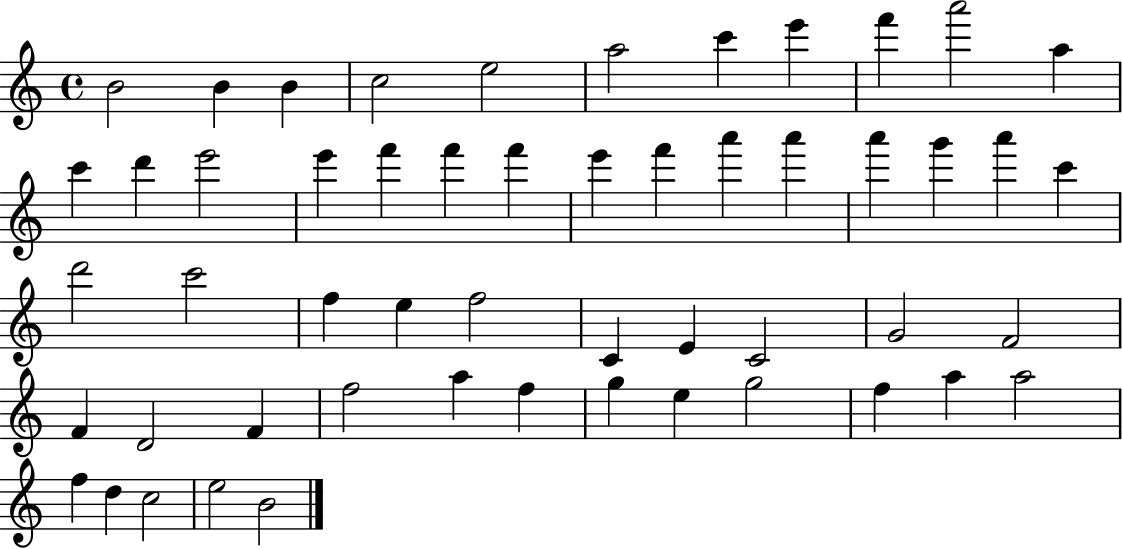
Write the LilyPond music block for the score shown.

{
  \clef treble
  \time 4/4
  \defaultTimeSignature
  \key c \major
  b'2 b'4 b'4 | c''2 e''2 | a''2 c'''4 e'''4 | f'''4 a'''2 a''4 | \break c'''4 d'''4 e'''2 | e'''4 f'''4 f'''4 f'''4 | e'''4 f'''4 a'''4 a'''4 | a'''4 g'''4 a'''4 c'''4 | \break d'''2 c'''2 | f''4 e''4 f''2 | c'4 e'4 c'2 | g'2 f'2 | \break f'4 d'2 f'4 | f''2 a''4 f''4 | g''4 e''4 g''2 | f''4 a''4 a''2 | \break f''4 d''4 c''2 | e''2 b'2 | \bar "|."
}